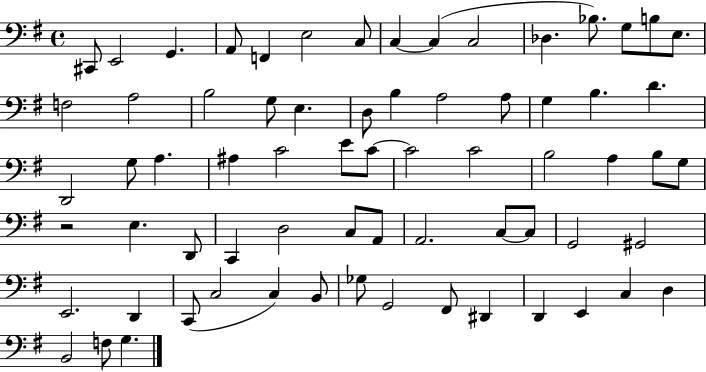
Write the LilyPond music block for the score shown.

{
  \clef bass
  \time 4/4
  \defaultTimeSignature
  \key g \major
  cis,8 e,2 g,4. | a,8 f,4 e2 c8 | c4~ c4( c2 | des4. bes8.) g8 b8 e8. | \break f2 a2 | b2 g8 e4. | d8 b4 a2 a8 | g4 b4. d'4. | \break d,2 g8 a4. | ais4 c'2 e'8 c'8~ | c'2 c'2 | b2 a4 b8 g8 | \break r2 e4. d,8 | c,4 d2 c8 a,8 | a,2. c8~ c8 | g,2 gis,2 | \break e,2. d,4 | c,8( c2 c4) b,8 | ges8 g,2 fis,8 dis,4 | d,4 e,4 c4 d4 | \break b,2 f8 g4. | \bar "|."
}